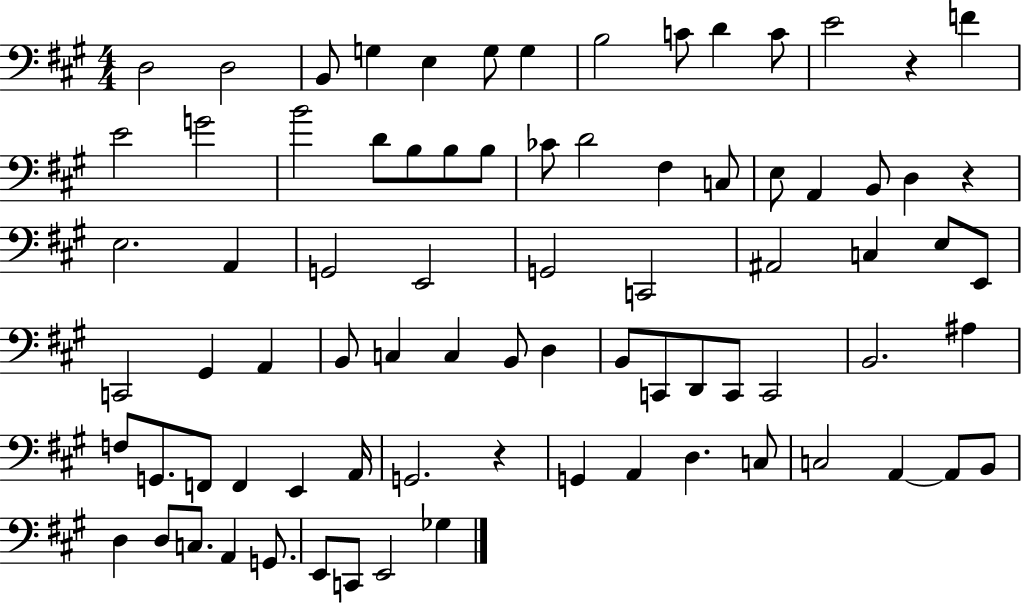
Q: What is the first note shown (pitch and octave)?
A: D3